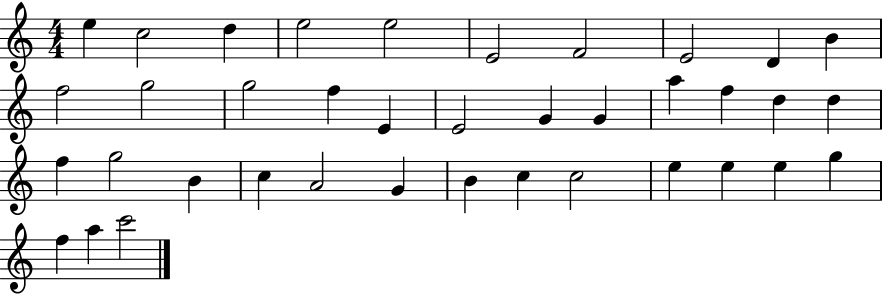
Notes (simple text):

E5/q C5/h D5/q E5/h E5/h E4/h F4/h E4/h D4/q B4/q F5/h G5/h G5/h F5/q E4/q E4/h G4/q G4/q A5/q F5/q D5/q D5/q F5/q G5/h B4/q C5/q A4/h G4/q B4/q C5/q C5/h E5/q E5/q E5/q G5/q F5/q A5/q C6/h